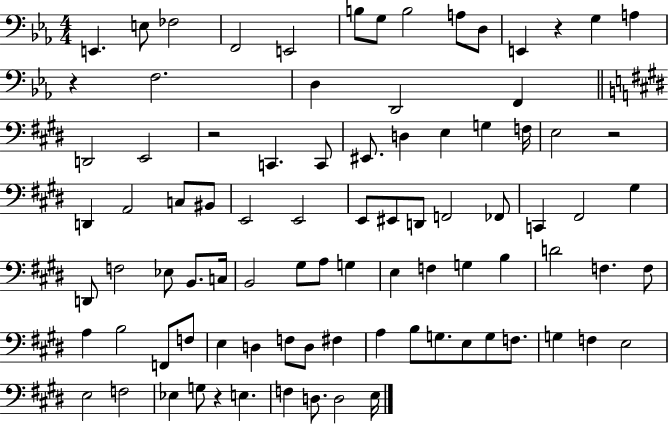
E2/q. E3/e Fb3/h F2/h E2/h B3/e G3/e B3/h A3/e D3/e E2/q R/q G3/q A3/q R/q F3/h. D3/q D2/h F2/q D2/h E2/h R/h C2/q. C2/e E#2/e. D3/q E3/q G3/q F3/s E3/h R/h D2/q A2/h C3/e B#2/e E2/h E2/h E2/e E#2/e D2/e F2/h Fb2/e C2/q F#2/h G#3/q D2/e F3/h Eb3/e B2/e. C3/s B2/h G#3/e A3/e G3/q E3/q F3/q G3/q B3/q D4/h F3/q. F3/e A3/q B3/h F2/e F3/e E3/q D3/q F3/e D3/e F#3/q A3/q B3/e G3/e. E3/e G3/e F3/e. G3/q F3/q E3/h E3/h F3/h Eb3/q G3/e R/q E3/q. F3/q D3/e. D3/h E3/s